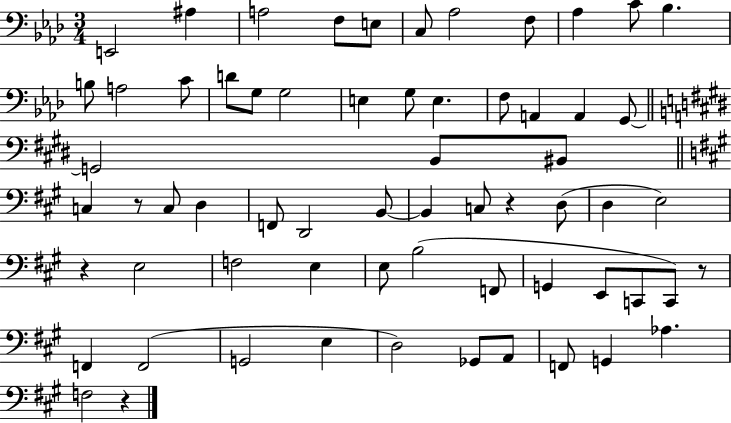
{
  \clef bass
  \numericTimeSignature
  \time 3/4
  \key aes \major
  e,2 ais4 | a2 f8 e8 | c8 aes2 f8 | aes4 c'8 bes4. | \break b8 a2 c'8 | d'8 g8 g2 | e4 g8 e4. | f8 a,4 a,4 g,8~ | \break \bar "||" \break \key e \major g,2 b,8 bis,8 | \bar "||" \break \key a \major c4 r8 c8 d4 | f,8 d,2 b,8~ | b,4 c8 r4 d8( | d4 e2) | \break r4 e2 | f2 e4 | e8 b2( f,8 | g,4 e,8 c,8 c,8) r8 | \break f,4 f,2( | g,2 e4 | d2) ges,8 a,8 | f,8 g,4 aes4. | \break f2 r4 | \bar "|."
}